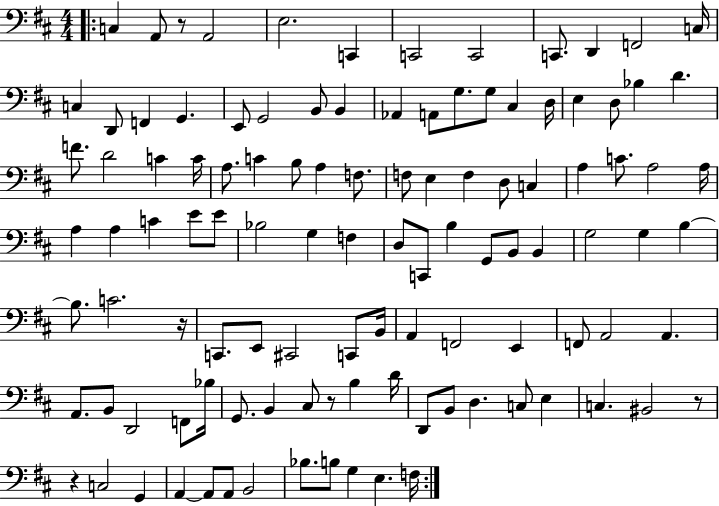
C3/q A2/e R/e A2/h E3/h. C2/q C2/h C2/h C2/e. D2/q F2/h C3/s C3/q D2/e F2/q G2/q. E2/e G2/h B2/e B2/q Ab2/q A2/e G3/e. G3/e C#3/q D3/s E3/q D3/e Bb3/q D4/q. F4/e. D4/h C4/q C4/s A3/e. C4/q B3/e A3/q F3/e. F3/e E3/q F3/q D3/e C3/q A3/q C4/e. A3/h A3/s A3/q A3/q C4/q E4/e E4/e Bb3/h G3/q F3/q D3/e C2/e B3/q G2/e B2/e B2/q G3/h G3/q B3/q B3/e. C4/h. R/s C2/e. E2/e C#2/h C2/e B2/s A2/q F2/h E2/q F2/e A2/h A2/q. A2/e. B2/e D2/h F2/e Bb3/s G2/e. B2/q C#3/e R/e B3/q D4/s D2/e B2/e D3/q. C3/e E3/q C3/q. B#2/h R/e R/q C3/h G2/q A2/q A2/e A2/e B2/h Bb3/e. B3/e G3/q E3/q. F3/s